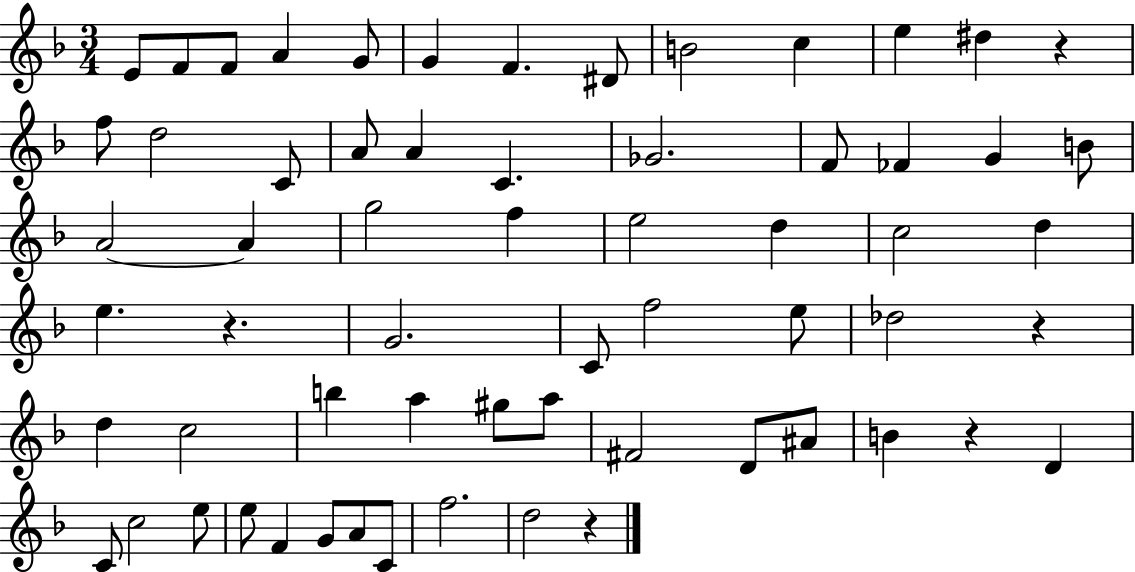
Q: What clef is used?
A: treble